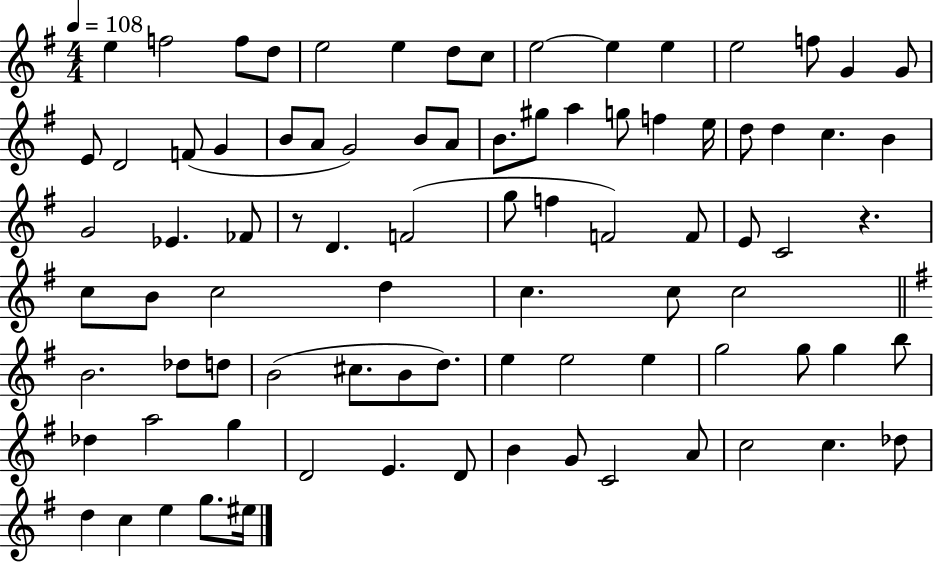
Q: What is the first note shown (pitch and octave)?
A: E5